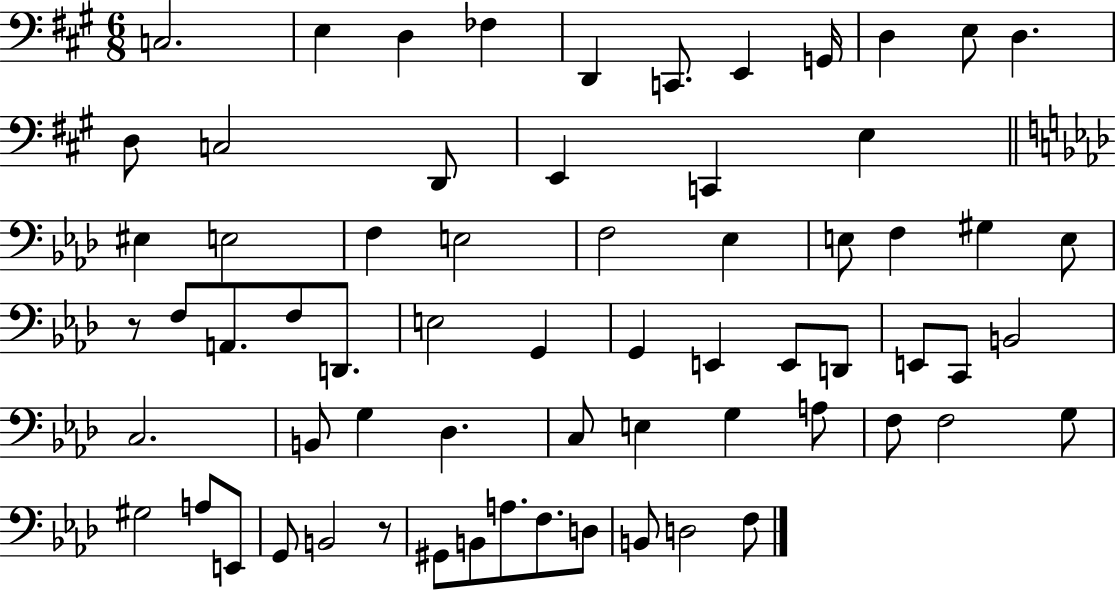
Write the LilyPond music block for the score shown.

{
  \clef bass
  \numericTimeSignature
  \time 6/8
  \key a \major
  c2. | e4 d4 fes4 | d,4 c,8. e,4 g,16 | d4 e8 d4. | \break d8 c2 d,8 | e,4 c,4 e4 | \bar "||" \break \key f \minor eis4 e2 | f4 e2 | f2 ees4 | e8 f4 gis4 e8 | \break r8 f8 a,8. f8 d,8. | e2 g,4 | g,4 e,4 e,8 d,8 | e,8 c,8 b,2 | \break c2. | b,8 g4 des4. | c8 e4 g4 a8 | f8 f2 g8 | \break gis2 a8 e,8 | g,8 b,2 r8 | gis,8 b,8 a8. f8. d8 | b,8 d2 f8 | \break \bar "|."
}